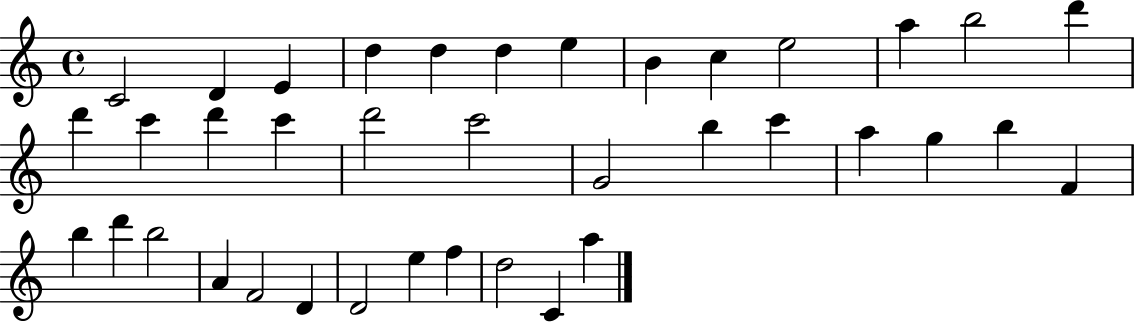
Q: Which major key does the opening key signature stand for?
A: C major